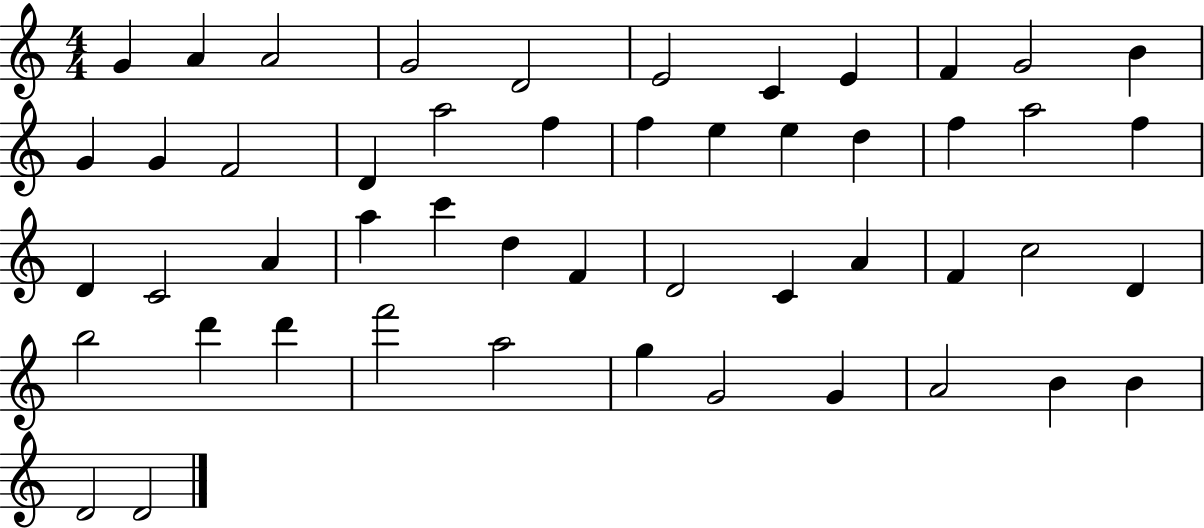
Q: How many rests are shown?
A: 0